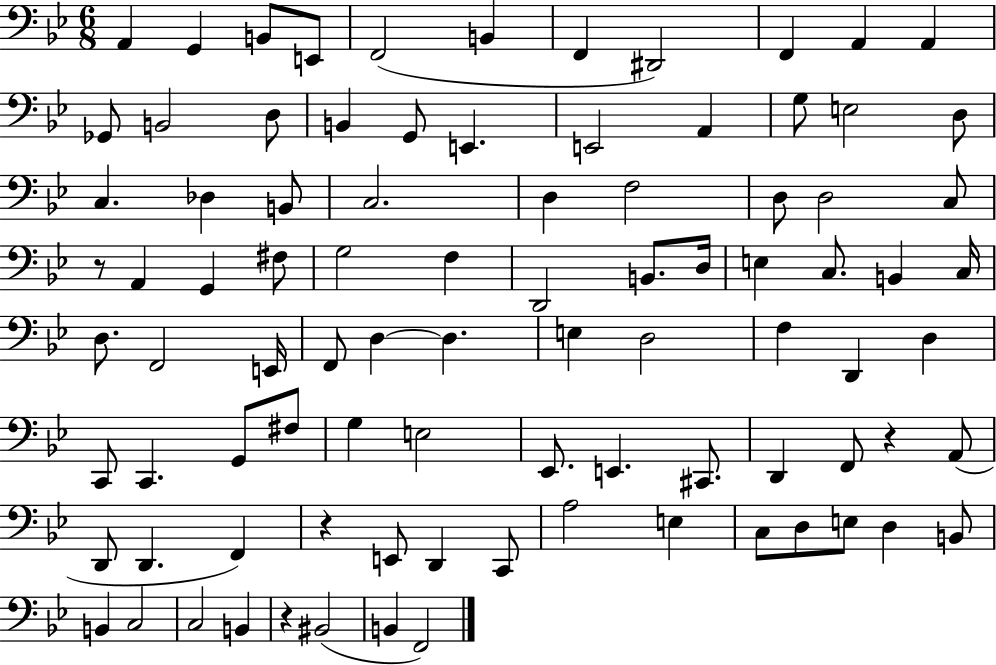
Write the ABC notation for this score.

X:1
T:
M:6/8
L:1/8
K:Bb clef=bass
A,,2 G,,2 =B,, =E,, | (F,,4 =B,,2 | F,,2 ^D,,4) | F,,2 A,,2 A,,2 |
_G,, =B,,4 D, | =B,,2 G,, =E,,3 | =E,,4 A,,2 | G, =E,4 D, |
C,3 _D,2 =B,, | C,6 | D,2 F,4 | D, D,4 C, |
z A,,2 G,,2 ^F, | G,4 F,2 | D,,4 =B,,3/2 D,/2 | =E,2 C,3/2 =B,,2 C,/2 |
D,3/2 F,,4 =E,,/2 | F,, D,2- D,3 | =E,2 D,4 | F,2 D,,2 D,2 |
C,, C,,3 G,, ^F, | G,2 =E,4 | E,,3/2 =E,,3 ^C,,3/2 | D,,2 F,, z2 (A,, |
D,, D,,3 F,,2) | z2 =E,, D,,2 C,, | A,4 =E,2 | C, D, =E, D,2 =B,, |
=B,,2 C,4 | C,4 =B,,2 | z2 (^B,,4 | =B,,2 F,,4) |]